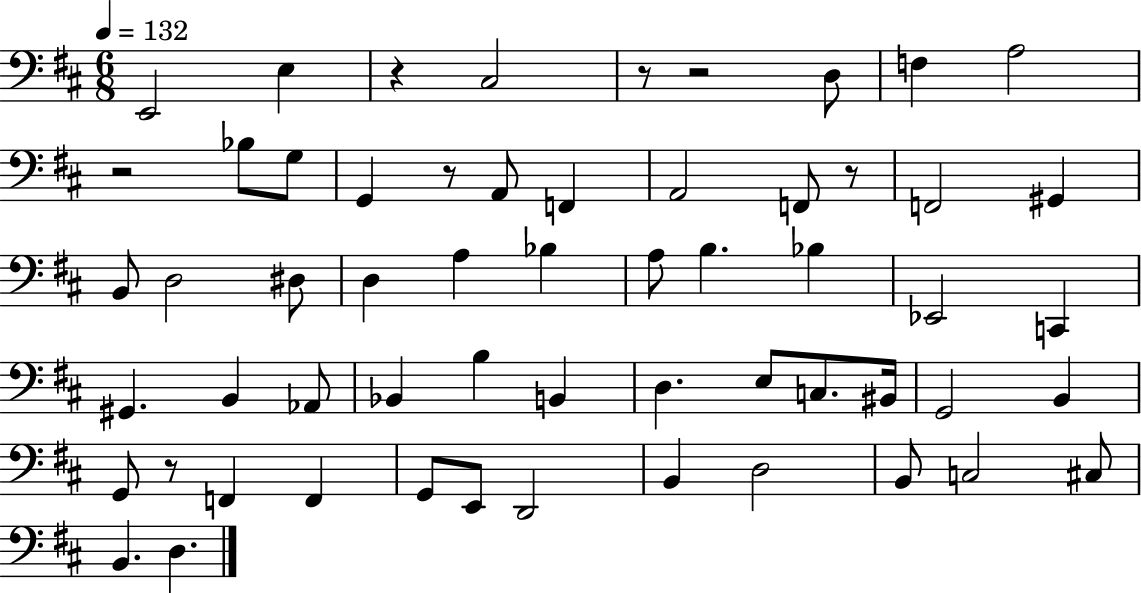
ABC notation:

X:1
T:
M:6/8
L:1/8
Q:1/4=132
K:D clef=bass
E,,4 E,2 | z2 C,4 | z z4 D, | =F,2 A,4 |
z4 _B, G, | G,,2 z A,, =F,,2 | A,,4 =F,, z | =F,,4 ^G,,2 |
B,, D,4 ^D, | D,2 A,2 _B,2 | A, B,3 _B,2 | _E,,4 =C,,2 |
^G,,3 B,,2 _A,, | _B,,2 =B,2 =B,,2 | D,3 E, =C,3/2 ^B,,/2 | G,,4 B,,2 |
G,, z =F,,2 =F,,2 | G,, E,, D,,4 | B,,2 D,4 | B,, =C,4 ^C, |
B,,3 D,3 |]